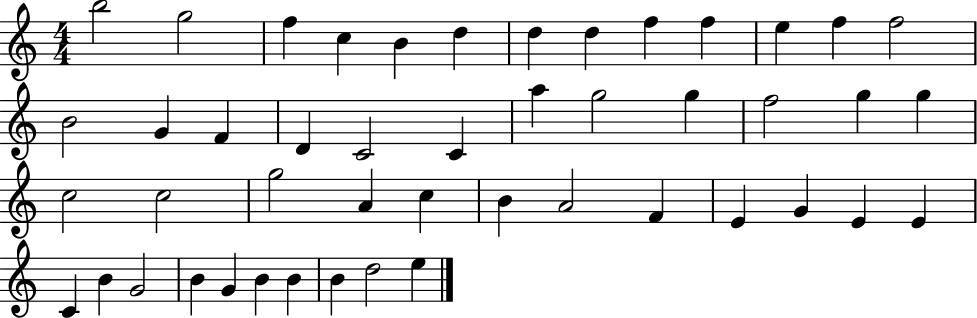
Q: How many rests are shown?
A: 0